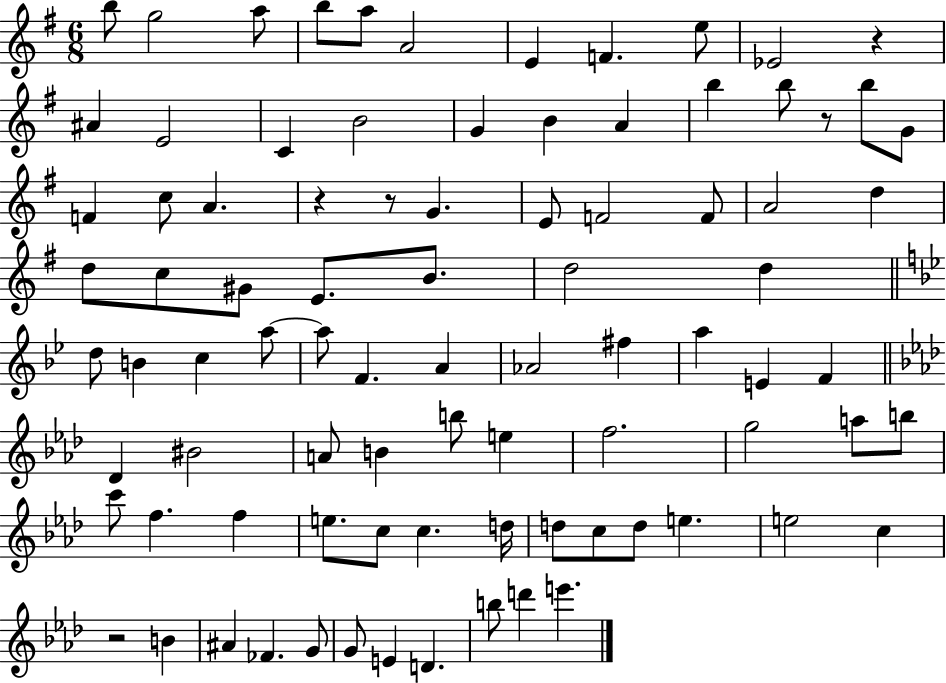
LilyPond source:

{
  \clef treble
  \numericTimeSignature
  \time 6/8
  \key g \major
  b''8 g''2 a''8 | b''8 a''8 a'2 | e'4 f'4. e''8 | ees'2 r4 | \break ais'4 e'2 | c'4 b'2 | g'4 b'4 a'4 | b''4 b''8 r8 b''8 g'8 | \break f'4 c''8 a'4. | r4 r8 g'4. | e'8 f'2 f'8 | a'2 d''4 | \break d''8 c''8 gis'8 e'8. b'8. | d''2 d''4 | \bar "||" \break \key bes \major d''8 b'4 c''4 a''8~ | a''8 f'4. a'4 | aes'2 fis''4 | a''4 e'4 f'4 | \break \bar "||" \break \key aes \major des'4 bis'2 | a'8 b'4 b''8 e''4 | f''2. | g''2 a''8 b''8 | \break c'''8 f''4. f''4 | e''8. c''8 c''4. d''16 | d''8 c''8 d''8 e''4. | e''2 c''4 | \break r2 b'4 | ais'4 fes'4. g'8 | g'8 e'4 d'4. | b''8 d'''4 e'''4. | \break \bar "|."
}